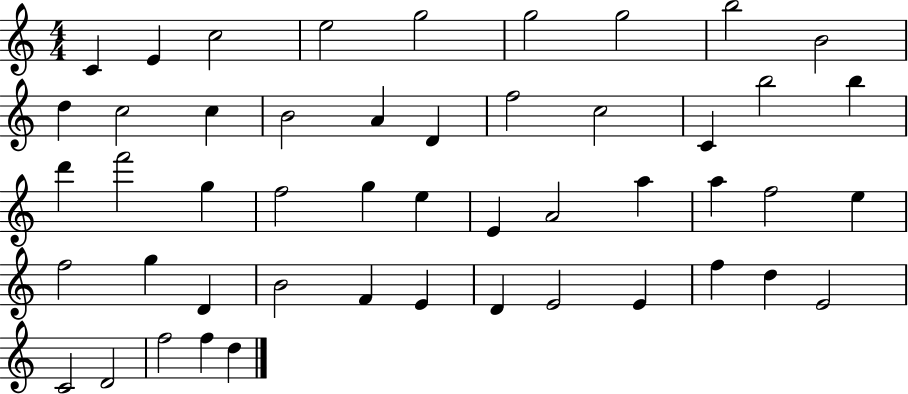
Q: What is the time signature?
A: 4/4